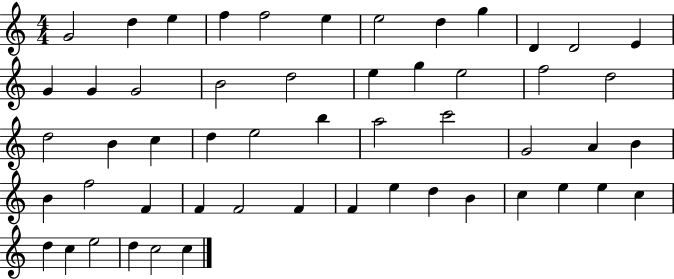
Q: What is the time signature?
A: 4/4